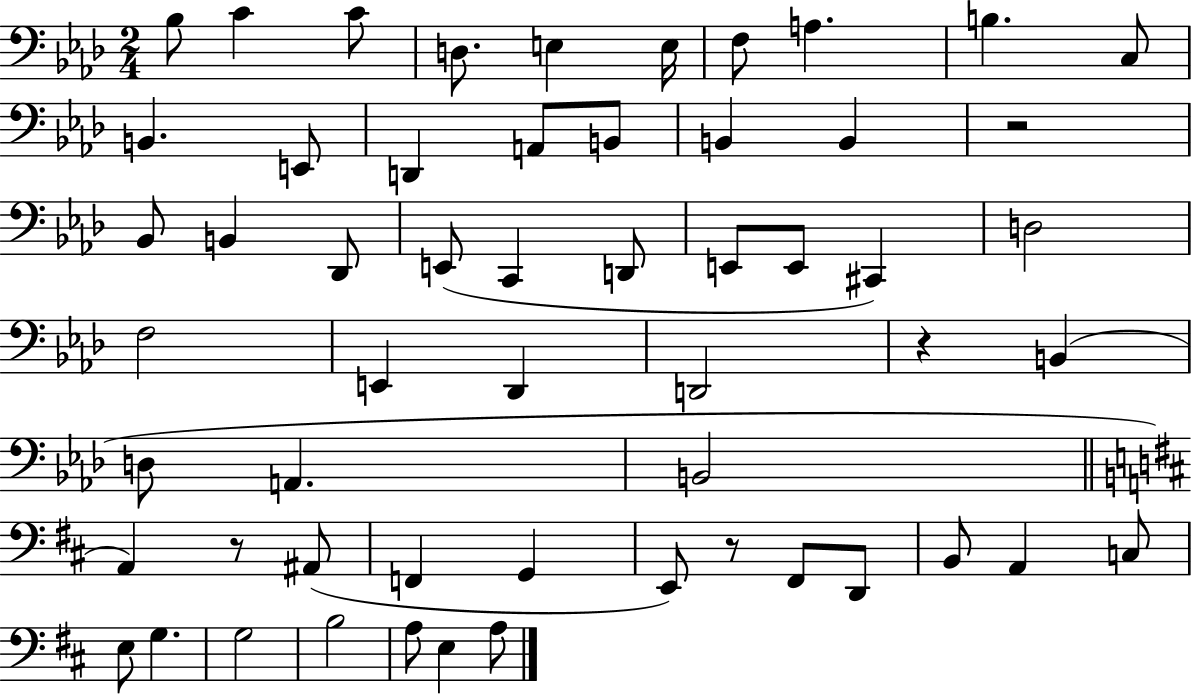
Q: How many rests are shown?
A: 4